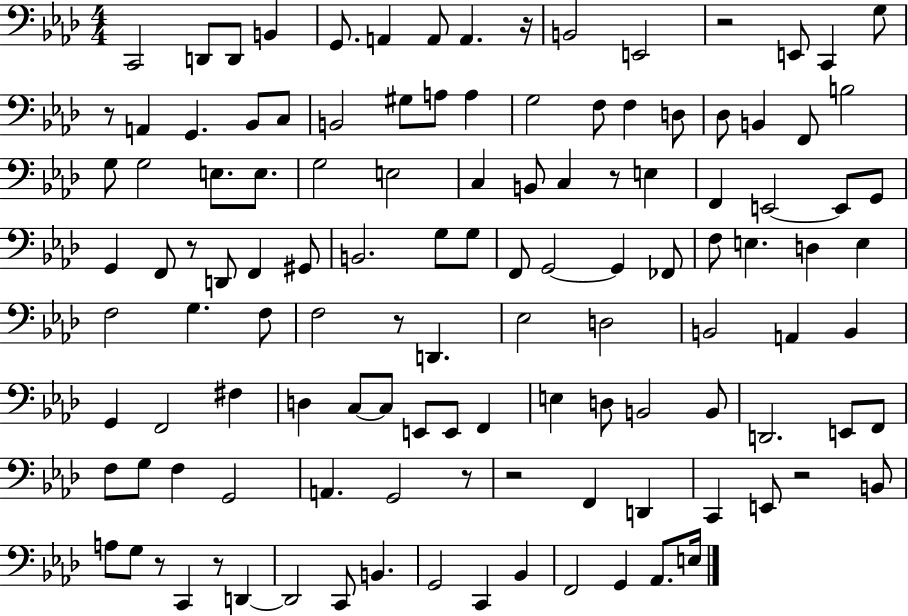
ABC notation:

X:1
T:
M:4/4
L:1/8
K:Ab clef=bass
C,,4 =D,, =D,, =B,,2 | G,,3/2 =A,,2 =A,, =A,,3 z/2 | =B,,4 =E,,4 | z4 =E,, C,,2 G, |
z =A,,2 G,,3 B,, C, | =B,,4 ^G, =A, =A,2 | G,4 F, F,2 =D, | D, =B,,2 F,, =B,4 |
G, G,4 =E,3/2 =E,3/2 | G,4 =E,4 | C,2 =B,, C,2 z =E,2 | F,,2 =E,,4- =E,, G,, |
G,,2 F,, z =D,, F,,2 ^G,, | =B,,6 G, G, | F,, G,,4- G,,2 _F,, | F, =E,3 =D,2 =E,2 |
F,4 G,3 F, | F,4 z =D,,3 | E,4 =D,4 | =B,,4 =A,,2 =B,,2 |
G,,2 F,,4 ^F,2 | =D,2 C,- C, =E,, =E,, F,,2 | =E,2 =D, =B,,4 =B,, | =D,,6 =E,, F,, |
F, G, F,2 G,,4 | =A,,3 G,,4 z | z4 F,,2 =D,,2 | C,,2 =E,, z4 =B,, |
=A, G, z C,,2 z =D,,2- | =D,,4 C,, =B,,3 | G,,4 C,,2 B,,2 | F,,4 G,,2 A,,3/2 =E,/2 |]